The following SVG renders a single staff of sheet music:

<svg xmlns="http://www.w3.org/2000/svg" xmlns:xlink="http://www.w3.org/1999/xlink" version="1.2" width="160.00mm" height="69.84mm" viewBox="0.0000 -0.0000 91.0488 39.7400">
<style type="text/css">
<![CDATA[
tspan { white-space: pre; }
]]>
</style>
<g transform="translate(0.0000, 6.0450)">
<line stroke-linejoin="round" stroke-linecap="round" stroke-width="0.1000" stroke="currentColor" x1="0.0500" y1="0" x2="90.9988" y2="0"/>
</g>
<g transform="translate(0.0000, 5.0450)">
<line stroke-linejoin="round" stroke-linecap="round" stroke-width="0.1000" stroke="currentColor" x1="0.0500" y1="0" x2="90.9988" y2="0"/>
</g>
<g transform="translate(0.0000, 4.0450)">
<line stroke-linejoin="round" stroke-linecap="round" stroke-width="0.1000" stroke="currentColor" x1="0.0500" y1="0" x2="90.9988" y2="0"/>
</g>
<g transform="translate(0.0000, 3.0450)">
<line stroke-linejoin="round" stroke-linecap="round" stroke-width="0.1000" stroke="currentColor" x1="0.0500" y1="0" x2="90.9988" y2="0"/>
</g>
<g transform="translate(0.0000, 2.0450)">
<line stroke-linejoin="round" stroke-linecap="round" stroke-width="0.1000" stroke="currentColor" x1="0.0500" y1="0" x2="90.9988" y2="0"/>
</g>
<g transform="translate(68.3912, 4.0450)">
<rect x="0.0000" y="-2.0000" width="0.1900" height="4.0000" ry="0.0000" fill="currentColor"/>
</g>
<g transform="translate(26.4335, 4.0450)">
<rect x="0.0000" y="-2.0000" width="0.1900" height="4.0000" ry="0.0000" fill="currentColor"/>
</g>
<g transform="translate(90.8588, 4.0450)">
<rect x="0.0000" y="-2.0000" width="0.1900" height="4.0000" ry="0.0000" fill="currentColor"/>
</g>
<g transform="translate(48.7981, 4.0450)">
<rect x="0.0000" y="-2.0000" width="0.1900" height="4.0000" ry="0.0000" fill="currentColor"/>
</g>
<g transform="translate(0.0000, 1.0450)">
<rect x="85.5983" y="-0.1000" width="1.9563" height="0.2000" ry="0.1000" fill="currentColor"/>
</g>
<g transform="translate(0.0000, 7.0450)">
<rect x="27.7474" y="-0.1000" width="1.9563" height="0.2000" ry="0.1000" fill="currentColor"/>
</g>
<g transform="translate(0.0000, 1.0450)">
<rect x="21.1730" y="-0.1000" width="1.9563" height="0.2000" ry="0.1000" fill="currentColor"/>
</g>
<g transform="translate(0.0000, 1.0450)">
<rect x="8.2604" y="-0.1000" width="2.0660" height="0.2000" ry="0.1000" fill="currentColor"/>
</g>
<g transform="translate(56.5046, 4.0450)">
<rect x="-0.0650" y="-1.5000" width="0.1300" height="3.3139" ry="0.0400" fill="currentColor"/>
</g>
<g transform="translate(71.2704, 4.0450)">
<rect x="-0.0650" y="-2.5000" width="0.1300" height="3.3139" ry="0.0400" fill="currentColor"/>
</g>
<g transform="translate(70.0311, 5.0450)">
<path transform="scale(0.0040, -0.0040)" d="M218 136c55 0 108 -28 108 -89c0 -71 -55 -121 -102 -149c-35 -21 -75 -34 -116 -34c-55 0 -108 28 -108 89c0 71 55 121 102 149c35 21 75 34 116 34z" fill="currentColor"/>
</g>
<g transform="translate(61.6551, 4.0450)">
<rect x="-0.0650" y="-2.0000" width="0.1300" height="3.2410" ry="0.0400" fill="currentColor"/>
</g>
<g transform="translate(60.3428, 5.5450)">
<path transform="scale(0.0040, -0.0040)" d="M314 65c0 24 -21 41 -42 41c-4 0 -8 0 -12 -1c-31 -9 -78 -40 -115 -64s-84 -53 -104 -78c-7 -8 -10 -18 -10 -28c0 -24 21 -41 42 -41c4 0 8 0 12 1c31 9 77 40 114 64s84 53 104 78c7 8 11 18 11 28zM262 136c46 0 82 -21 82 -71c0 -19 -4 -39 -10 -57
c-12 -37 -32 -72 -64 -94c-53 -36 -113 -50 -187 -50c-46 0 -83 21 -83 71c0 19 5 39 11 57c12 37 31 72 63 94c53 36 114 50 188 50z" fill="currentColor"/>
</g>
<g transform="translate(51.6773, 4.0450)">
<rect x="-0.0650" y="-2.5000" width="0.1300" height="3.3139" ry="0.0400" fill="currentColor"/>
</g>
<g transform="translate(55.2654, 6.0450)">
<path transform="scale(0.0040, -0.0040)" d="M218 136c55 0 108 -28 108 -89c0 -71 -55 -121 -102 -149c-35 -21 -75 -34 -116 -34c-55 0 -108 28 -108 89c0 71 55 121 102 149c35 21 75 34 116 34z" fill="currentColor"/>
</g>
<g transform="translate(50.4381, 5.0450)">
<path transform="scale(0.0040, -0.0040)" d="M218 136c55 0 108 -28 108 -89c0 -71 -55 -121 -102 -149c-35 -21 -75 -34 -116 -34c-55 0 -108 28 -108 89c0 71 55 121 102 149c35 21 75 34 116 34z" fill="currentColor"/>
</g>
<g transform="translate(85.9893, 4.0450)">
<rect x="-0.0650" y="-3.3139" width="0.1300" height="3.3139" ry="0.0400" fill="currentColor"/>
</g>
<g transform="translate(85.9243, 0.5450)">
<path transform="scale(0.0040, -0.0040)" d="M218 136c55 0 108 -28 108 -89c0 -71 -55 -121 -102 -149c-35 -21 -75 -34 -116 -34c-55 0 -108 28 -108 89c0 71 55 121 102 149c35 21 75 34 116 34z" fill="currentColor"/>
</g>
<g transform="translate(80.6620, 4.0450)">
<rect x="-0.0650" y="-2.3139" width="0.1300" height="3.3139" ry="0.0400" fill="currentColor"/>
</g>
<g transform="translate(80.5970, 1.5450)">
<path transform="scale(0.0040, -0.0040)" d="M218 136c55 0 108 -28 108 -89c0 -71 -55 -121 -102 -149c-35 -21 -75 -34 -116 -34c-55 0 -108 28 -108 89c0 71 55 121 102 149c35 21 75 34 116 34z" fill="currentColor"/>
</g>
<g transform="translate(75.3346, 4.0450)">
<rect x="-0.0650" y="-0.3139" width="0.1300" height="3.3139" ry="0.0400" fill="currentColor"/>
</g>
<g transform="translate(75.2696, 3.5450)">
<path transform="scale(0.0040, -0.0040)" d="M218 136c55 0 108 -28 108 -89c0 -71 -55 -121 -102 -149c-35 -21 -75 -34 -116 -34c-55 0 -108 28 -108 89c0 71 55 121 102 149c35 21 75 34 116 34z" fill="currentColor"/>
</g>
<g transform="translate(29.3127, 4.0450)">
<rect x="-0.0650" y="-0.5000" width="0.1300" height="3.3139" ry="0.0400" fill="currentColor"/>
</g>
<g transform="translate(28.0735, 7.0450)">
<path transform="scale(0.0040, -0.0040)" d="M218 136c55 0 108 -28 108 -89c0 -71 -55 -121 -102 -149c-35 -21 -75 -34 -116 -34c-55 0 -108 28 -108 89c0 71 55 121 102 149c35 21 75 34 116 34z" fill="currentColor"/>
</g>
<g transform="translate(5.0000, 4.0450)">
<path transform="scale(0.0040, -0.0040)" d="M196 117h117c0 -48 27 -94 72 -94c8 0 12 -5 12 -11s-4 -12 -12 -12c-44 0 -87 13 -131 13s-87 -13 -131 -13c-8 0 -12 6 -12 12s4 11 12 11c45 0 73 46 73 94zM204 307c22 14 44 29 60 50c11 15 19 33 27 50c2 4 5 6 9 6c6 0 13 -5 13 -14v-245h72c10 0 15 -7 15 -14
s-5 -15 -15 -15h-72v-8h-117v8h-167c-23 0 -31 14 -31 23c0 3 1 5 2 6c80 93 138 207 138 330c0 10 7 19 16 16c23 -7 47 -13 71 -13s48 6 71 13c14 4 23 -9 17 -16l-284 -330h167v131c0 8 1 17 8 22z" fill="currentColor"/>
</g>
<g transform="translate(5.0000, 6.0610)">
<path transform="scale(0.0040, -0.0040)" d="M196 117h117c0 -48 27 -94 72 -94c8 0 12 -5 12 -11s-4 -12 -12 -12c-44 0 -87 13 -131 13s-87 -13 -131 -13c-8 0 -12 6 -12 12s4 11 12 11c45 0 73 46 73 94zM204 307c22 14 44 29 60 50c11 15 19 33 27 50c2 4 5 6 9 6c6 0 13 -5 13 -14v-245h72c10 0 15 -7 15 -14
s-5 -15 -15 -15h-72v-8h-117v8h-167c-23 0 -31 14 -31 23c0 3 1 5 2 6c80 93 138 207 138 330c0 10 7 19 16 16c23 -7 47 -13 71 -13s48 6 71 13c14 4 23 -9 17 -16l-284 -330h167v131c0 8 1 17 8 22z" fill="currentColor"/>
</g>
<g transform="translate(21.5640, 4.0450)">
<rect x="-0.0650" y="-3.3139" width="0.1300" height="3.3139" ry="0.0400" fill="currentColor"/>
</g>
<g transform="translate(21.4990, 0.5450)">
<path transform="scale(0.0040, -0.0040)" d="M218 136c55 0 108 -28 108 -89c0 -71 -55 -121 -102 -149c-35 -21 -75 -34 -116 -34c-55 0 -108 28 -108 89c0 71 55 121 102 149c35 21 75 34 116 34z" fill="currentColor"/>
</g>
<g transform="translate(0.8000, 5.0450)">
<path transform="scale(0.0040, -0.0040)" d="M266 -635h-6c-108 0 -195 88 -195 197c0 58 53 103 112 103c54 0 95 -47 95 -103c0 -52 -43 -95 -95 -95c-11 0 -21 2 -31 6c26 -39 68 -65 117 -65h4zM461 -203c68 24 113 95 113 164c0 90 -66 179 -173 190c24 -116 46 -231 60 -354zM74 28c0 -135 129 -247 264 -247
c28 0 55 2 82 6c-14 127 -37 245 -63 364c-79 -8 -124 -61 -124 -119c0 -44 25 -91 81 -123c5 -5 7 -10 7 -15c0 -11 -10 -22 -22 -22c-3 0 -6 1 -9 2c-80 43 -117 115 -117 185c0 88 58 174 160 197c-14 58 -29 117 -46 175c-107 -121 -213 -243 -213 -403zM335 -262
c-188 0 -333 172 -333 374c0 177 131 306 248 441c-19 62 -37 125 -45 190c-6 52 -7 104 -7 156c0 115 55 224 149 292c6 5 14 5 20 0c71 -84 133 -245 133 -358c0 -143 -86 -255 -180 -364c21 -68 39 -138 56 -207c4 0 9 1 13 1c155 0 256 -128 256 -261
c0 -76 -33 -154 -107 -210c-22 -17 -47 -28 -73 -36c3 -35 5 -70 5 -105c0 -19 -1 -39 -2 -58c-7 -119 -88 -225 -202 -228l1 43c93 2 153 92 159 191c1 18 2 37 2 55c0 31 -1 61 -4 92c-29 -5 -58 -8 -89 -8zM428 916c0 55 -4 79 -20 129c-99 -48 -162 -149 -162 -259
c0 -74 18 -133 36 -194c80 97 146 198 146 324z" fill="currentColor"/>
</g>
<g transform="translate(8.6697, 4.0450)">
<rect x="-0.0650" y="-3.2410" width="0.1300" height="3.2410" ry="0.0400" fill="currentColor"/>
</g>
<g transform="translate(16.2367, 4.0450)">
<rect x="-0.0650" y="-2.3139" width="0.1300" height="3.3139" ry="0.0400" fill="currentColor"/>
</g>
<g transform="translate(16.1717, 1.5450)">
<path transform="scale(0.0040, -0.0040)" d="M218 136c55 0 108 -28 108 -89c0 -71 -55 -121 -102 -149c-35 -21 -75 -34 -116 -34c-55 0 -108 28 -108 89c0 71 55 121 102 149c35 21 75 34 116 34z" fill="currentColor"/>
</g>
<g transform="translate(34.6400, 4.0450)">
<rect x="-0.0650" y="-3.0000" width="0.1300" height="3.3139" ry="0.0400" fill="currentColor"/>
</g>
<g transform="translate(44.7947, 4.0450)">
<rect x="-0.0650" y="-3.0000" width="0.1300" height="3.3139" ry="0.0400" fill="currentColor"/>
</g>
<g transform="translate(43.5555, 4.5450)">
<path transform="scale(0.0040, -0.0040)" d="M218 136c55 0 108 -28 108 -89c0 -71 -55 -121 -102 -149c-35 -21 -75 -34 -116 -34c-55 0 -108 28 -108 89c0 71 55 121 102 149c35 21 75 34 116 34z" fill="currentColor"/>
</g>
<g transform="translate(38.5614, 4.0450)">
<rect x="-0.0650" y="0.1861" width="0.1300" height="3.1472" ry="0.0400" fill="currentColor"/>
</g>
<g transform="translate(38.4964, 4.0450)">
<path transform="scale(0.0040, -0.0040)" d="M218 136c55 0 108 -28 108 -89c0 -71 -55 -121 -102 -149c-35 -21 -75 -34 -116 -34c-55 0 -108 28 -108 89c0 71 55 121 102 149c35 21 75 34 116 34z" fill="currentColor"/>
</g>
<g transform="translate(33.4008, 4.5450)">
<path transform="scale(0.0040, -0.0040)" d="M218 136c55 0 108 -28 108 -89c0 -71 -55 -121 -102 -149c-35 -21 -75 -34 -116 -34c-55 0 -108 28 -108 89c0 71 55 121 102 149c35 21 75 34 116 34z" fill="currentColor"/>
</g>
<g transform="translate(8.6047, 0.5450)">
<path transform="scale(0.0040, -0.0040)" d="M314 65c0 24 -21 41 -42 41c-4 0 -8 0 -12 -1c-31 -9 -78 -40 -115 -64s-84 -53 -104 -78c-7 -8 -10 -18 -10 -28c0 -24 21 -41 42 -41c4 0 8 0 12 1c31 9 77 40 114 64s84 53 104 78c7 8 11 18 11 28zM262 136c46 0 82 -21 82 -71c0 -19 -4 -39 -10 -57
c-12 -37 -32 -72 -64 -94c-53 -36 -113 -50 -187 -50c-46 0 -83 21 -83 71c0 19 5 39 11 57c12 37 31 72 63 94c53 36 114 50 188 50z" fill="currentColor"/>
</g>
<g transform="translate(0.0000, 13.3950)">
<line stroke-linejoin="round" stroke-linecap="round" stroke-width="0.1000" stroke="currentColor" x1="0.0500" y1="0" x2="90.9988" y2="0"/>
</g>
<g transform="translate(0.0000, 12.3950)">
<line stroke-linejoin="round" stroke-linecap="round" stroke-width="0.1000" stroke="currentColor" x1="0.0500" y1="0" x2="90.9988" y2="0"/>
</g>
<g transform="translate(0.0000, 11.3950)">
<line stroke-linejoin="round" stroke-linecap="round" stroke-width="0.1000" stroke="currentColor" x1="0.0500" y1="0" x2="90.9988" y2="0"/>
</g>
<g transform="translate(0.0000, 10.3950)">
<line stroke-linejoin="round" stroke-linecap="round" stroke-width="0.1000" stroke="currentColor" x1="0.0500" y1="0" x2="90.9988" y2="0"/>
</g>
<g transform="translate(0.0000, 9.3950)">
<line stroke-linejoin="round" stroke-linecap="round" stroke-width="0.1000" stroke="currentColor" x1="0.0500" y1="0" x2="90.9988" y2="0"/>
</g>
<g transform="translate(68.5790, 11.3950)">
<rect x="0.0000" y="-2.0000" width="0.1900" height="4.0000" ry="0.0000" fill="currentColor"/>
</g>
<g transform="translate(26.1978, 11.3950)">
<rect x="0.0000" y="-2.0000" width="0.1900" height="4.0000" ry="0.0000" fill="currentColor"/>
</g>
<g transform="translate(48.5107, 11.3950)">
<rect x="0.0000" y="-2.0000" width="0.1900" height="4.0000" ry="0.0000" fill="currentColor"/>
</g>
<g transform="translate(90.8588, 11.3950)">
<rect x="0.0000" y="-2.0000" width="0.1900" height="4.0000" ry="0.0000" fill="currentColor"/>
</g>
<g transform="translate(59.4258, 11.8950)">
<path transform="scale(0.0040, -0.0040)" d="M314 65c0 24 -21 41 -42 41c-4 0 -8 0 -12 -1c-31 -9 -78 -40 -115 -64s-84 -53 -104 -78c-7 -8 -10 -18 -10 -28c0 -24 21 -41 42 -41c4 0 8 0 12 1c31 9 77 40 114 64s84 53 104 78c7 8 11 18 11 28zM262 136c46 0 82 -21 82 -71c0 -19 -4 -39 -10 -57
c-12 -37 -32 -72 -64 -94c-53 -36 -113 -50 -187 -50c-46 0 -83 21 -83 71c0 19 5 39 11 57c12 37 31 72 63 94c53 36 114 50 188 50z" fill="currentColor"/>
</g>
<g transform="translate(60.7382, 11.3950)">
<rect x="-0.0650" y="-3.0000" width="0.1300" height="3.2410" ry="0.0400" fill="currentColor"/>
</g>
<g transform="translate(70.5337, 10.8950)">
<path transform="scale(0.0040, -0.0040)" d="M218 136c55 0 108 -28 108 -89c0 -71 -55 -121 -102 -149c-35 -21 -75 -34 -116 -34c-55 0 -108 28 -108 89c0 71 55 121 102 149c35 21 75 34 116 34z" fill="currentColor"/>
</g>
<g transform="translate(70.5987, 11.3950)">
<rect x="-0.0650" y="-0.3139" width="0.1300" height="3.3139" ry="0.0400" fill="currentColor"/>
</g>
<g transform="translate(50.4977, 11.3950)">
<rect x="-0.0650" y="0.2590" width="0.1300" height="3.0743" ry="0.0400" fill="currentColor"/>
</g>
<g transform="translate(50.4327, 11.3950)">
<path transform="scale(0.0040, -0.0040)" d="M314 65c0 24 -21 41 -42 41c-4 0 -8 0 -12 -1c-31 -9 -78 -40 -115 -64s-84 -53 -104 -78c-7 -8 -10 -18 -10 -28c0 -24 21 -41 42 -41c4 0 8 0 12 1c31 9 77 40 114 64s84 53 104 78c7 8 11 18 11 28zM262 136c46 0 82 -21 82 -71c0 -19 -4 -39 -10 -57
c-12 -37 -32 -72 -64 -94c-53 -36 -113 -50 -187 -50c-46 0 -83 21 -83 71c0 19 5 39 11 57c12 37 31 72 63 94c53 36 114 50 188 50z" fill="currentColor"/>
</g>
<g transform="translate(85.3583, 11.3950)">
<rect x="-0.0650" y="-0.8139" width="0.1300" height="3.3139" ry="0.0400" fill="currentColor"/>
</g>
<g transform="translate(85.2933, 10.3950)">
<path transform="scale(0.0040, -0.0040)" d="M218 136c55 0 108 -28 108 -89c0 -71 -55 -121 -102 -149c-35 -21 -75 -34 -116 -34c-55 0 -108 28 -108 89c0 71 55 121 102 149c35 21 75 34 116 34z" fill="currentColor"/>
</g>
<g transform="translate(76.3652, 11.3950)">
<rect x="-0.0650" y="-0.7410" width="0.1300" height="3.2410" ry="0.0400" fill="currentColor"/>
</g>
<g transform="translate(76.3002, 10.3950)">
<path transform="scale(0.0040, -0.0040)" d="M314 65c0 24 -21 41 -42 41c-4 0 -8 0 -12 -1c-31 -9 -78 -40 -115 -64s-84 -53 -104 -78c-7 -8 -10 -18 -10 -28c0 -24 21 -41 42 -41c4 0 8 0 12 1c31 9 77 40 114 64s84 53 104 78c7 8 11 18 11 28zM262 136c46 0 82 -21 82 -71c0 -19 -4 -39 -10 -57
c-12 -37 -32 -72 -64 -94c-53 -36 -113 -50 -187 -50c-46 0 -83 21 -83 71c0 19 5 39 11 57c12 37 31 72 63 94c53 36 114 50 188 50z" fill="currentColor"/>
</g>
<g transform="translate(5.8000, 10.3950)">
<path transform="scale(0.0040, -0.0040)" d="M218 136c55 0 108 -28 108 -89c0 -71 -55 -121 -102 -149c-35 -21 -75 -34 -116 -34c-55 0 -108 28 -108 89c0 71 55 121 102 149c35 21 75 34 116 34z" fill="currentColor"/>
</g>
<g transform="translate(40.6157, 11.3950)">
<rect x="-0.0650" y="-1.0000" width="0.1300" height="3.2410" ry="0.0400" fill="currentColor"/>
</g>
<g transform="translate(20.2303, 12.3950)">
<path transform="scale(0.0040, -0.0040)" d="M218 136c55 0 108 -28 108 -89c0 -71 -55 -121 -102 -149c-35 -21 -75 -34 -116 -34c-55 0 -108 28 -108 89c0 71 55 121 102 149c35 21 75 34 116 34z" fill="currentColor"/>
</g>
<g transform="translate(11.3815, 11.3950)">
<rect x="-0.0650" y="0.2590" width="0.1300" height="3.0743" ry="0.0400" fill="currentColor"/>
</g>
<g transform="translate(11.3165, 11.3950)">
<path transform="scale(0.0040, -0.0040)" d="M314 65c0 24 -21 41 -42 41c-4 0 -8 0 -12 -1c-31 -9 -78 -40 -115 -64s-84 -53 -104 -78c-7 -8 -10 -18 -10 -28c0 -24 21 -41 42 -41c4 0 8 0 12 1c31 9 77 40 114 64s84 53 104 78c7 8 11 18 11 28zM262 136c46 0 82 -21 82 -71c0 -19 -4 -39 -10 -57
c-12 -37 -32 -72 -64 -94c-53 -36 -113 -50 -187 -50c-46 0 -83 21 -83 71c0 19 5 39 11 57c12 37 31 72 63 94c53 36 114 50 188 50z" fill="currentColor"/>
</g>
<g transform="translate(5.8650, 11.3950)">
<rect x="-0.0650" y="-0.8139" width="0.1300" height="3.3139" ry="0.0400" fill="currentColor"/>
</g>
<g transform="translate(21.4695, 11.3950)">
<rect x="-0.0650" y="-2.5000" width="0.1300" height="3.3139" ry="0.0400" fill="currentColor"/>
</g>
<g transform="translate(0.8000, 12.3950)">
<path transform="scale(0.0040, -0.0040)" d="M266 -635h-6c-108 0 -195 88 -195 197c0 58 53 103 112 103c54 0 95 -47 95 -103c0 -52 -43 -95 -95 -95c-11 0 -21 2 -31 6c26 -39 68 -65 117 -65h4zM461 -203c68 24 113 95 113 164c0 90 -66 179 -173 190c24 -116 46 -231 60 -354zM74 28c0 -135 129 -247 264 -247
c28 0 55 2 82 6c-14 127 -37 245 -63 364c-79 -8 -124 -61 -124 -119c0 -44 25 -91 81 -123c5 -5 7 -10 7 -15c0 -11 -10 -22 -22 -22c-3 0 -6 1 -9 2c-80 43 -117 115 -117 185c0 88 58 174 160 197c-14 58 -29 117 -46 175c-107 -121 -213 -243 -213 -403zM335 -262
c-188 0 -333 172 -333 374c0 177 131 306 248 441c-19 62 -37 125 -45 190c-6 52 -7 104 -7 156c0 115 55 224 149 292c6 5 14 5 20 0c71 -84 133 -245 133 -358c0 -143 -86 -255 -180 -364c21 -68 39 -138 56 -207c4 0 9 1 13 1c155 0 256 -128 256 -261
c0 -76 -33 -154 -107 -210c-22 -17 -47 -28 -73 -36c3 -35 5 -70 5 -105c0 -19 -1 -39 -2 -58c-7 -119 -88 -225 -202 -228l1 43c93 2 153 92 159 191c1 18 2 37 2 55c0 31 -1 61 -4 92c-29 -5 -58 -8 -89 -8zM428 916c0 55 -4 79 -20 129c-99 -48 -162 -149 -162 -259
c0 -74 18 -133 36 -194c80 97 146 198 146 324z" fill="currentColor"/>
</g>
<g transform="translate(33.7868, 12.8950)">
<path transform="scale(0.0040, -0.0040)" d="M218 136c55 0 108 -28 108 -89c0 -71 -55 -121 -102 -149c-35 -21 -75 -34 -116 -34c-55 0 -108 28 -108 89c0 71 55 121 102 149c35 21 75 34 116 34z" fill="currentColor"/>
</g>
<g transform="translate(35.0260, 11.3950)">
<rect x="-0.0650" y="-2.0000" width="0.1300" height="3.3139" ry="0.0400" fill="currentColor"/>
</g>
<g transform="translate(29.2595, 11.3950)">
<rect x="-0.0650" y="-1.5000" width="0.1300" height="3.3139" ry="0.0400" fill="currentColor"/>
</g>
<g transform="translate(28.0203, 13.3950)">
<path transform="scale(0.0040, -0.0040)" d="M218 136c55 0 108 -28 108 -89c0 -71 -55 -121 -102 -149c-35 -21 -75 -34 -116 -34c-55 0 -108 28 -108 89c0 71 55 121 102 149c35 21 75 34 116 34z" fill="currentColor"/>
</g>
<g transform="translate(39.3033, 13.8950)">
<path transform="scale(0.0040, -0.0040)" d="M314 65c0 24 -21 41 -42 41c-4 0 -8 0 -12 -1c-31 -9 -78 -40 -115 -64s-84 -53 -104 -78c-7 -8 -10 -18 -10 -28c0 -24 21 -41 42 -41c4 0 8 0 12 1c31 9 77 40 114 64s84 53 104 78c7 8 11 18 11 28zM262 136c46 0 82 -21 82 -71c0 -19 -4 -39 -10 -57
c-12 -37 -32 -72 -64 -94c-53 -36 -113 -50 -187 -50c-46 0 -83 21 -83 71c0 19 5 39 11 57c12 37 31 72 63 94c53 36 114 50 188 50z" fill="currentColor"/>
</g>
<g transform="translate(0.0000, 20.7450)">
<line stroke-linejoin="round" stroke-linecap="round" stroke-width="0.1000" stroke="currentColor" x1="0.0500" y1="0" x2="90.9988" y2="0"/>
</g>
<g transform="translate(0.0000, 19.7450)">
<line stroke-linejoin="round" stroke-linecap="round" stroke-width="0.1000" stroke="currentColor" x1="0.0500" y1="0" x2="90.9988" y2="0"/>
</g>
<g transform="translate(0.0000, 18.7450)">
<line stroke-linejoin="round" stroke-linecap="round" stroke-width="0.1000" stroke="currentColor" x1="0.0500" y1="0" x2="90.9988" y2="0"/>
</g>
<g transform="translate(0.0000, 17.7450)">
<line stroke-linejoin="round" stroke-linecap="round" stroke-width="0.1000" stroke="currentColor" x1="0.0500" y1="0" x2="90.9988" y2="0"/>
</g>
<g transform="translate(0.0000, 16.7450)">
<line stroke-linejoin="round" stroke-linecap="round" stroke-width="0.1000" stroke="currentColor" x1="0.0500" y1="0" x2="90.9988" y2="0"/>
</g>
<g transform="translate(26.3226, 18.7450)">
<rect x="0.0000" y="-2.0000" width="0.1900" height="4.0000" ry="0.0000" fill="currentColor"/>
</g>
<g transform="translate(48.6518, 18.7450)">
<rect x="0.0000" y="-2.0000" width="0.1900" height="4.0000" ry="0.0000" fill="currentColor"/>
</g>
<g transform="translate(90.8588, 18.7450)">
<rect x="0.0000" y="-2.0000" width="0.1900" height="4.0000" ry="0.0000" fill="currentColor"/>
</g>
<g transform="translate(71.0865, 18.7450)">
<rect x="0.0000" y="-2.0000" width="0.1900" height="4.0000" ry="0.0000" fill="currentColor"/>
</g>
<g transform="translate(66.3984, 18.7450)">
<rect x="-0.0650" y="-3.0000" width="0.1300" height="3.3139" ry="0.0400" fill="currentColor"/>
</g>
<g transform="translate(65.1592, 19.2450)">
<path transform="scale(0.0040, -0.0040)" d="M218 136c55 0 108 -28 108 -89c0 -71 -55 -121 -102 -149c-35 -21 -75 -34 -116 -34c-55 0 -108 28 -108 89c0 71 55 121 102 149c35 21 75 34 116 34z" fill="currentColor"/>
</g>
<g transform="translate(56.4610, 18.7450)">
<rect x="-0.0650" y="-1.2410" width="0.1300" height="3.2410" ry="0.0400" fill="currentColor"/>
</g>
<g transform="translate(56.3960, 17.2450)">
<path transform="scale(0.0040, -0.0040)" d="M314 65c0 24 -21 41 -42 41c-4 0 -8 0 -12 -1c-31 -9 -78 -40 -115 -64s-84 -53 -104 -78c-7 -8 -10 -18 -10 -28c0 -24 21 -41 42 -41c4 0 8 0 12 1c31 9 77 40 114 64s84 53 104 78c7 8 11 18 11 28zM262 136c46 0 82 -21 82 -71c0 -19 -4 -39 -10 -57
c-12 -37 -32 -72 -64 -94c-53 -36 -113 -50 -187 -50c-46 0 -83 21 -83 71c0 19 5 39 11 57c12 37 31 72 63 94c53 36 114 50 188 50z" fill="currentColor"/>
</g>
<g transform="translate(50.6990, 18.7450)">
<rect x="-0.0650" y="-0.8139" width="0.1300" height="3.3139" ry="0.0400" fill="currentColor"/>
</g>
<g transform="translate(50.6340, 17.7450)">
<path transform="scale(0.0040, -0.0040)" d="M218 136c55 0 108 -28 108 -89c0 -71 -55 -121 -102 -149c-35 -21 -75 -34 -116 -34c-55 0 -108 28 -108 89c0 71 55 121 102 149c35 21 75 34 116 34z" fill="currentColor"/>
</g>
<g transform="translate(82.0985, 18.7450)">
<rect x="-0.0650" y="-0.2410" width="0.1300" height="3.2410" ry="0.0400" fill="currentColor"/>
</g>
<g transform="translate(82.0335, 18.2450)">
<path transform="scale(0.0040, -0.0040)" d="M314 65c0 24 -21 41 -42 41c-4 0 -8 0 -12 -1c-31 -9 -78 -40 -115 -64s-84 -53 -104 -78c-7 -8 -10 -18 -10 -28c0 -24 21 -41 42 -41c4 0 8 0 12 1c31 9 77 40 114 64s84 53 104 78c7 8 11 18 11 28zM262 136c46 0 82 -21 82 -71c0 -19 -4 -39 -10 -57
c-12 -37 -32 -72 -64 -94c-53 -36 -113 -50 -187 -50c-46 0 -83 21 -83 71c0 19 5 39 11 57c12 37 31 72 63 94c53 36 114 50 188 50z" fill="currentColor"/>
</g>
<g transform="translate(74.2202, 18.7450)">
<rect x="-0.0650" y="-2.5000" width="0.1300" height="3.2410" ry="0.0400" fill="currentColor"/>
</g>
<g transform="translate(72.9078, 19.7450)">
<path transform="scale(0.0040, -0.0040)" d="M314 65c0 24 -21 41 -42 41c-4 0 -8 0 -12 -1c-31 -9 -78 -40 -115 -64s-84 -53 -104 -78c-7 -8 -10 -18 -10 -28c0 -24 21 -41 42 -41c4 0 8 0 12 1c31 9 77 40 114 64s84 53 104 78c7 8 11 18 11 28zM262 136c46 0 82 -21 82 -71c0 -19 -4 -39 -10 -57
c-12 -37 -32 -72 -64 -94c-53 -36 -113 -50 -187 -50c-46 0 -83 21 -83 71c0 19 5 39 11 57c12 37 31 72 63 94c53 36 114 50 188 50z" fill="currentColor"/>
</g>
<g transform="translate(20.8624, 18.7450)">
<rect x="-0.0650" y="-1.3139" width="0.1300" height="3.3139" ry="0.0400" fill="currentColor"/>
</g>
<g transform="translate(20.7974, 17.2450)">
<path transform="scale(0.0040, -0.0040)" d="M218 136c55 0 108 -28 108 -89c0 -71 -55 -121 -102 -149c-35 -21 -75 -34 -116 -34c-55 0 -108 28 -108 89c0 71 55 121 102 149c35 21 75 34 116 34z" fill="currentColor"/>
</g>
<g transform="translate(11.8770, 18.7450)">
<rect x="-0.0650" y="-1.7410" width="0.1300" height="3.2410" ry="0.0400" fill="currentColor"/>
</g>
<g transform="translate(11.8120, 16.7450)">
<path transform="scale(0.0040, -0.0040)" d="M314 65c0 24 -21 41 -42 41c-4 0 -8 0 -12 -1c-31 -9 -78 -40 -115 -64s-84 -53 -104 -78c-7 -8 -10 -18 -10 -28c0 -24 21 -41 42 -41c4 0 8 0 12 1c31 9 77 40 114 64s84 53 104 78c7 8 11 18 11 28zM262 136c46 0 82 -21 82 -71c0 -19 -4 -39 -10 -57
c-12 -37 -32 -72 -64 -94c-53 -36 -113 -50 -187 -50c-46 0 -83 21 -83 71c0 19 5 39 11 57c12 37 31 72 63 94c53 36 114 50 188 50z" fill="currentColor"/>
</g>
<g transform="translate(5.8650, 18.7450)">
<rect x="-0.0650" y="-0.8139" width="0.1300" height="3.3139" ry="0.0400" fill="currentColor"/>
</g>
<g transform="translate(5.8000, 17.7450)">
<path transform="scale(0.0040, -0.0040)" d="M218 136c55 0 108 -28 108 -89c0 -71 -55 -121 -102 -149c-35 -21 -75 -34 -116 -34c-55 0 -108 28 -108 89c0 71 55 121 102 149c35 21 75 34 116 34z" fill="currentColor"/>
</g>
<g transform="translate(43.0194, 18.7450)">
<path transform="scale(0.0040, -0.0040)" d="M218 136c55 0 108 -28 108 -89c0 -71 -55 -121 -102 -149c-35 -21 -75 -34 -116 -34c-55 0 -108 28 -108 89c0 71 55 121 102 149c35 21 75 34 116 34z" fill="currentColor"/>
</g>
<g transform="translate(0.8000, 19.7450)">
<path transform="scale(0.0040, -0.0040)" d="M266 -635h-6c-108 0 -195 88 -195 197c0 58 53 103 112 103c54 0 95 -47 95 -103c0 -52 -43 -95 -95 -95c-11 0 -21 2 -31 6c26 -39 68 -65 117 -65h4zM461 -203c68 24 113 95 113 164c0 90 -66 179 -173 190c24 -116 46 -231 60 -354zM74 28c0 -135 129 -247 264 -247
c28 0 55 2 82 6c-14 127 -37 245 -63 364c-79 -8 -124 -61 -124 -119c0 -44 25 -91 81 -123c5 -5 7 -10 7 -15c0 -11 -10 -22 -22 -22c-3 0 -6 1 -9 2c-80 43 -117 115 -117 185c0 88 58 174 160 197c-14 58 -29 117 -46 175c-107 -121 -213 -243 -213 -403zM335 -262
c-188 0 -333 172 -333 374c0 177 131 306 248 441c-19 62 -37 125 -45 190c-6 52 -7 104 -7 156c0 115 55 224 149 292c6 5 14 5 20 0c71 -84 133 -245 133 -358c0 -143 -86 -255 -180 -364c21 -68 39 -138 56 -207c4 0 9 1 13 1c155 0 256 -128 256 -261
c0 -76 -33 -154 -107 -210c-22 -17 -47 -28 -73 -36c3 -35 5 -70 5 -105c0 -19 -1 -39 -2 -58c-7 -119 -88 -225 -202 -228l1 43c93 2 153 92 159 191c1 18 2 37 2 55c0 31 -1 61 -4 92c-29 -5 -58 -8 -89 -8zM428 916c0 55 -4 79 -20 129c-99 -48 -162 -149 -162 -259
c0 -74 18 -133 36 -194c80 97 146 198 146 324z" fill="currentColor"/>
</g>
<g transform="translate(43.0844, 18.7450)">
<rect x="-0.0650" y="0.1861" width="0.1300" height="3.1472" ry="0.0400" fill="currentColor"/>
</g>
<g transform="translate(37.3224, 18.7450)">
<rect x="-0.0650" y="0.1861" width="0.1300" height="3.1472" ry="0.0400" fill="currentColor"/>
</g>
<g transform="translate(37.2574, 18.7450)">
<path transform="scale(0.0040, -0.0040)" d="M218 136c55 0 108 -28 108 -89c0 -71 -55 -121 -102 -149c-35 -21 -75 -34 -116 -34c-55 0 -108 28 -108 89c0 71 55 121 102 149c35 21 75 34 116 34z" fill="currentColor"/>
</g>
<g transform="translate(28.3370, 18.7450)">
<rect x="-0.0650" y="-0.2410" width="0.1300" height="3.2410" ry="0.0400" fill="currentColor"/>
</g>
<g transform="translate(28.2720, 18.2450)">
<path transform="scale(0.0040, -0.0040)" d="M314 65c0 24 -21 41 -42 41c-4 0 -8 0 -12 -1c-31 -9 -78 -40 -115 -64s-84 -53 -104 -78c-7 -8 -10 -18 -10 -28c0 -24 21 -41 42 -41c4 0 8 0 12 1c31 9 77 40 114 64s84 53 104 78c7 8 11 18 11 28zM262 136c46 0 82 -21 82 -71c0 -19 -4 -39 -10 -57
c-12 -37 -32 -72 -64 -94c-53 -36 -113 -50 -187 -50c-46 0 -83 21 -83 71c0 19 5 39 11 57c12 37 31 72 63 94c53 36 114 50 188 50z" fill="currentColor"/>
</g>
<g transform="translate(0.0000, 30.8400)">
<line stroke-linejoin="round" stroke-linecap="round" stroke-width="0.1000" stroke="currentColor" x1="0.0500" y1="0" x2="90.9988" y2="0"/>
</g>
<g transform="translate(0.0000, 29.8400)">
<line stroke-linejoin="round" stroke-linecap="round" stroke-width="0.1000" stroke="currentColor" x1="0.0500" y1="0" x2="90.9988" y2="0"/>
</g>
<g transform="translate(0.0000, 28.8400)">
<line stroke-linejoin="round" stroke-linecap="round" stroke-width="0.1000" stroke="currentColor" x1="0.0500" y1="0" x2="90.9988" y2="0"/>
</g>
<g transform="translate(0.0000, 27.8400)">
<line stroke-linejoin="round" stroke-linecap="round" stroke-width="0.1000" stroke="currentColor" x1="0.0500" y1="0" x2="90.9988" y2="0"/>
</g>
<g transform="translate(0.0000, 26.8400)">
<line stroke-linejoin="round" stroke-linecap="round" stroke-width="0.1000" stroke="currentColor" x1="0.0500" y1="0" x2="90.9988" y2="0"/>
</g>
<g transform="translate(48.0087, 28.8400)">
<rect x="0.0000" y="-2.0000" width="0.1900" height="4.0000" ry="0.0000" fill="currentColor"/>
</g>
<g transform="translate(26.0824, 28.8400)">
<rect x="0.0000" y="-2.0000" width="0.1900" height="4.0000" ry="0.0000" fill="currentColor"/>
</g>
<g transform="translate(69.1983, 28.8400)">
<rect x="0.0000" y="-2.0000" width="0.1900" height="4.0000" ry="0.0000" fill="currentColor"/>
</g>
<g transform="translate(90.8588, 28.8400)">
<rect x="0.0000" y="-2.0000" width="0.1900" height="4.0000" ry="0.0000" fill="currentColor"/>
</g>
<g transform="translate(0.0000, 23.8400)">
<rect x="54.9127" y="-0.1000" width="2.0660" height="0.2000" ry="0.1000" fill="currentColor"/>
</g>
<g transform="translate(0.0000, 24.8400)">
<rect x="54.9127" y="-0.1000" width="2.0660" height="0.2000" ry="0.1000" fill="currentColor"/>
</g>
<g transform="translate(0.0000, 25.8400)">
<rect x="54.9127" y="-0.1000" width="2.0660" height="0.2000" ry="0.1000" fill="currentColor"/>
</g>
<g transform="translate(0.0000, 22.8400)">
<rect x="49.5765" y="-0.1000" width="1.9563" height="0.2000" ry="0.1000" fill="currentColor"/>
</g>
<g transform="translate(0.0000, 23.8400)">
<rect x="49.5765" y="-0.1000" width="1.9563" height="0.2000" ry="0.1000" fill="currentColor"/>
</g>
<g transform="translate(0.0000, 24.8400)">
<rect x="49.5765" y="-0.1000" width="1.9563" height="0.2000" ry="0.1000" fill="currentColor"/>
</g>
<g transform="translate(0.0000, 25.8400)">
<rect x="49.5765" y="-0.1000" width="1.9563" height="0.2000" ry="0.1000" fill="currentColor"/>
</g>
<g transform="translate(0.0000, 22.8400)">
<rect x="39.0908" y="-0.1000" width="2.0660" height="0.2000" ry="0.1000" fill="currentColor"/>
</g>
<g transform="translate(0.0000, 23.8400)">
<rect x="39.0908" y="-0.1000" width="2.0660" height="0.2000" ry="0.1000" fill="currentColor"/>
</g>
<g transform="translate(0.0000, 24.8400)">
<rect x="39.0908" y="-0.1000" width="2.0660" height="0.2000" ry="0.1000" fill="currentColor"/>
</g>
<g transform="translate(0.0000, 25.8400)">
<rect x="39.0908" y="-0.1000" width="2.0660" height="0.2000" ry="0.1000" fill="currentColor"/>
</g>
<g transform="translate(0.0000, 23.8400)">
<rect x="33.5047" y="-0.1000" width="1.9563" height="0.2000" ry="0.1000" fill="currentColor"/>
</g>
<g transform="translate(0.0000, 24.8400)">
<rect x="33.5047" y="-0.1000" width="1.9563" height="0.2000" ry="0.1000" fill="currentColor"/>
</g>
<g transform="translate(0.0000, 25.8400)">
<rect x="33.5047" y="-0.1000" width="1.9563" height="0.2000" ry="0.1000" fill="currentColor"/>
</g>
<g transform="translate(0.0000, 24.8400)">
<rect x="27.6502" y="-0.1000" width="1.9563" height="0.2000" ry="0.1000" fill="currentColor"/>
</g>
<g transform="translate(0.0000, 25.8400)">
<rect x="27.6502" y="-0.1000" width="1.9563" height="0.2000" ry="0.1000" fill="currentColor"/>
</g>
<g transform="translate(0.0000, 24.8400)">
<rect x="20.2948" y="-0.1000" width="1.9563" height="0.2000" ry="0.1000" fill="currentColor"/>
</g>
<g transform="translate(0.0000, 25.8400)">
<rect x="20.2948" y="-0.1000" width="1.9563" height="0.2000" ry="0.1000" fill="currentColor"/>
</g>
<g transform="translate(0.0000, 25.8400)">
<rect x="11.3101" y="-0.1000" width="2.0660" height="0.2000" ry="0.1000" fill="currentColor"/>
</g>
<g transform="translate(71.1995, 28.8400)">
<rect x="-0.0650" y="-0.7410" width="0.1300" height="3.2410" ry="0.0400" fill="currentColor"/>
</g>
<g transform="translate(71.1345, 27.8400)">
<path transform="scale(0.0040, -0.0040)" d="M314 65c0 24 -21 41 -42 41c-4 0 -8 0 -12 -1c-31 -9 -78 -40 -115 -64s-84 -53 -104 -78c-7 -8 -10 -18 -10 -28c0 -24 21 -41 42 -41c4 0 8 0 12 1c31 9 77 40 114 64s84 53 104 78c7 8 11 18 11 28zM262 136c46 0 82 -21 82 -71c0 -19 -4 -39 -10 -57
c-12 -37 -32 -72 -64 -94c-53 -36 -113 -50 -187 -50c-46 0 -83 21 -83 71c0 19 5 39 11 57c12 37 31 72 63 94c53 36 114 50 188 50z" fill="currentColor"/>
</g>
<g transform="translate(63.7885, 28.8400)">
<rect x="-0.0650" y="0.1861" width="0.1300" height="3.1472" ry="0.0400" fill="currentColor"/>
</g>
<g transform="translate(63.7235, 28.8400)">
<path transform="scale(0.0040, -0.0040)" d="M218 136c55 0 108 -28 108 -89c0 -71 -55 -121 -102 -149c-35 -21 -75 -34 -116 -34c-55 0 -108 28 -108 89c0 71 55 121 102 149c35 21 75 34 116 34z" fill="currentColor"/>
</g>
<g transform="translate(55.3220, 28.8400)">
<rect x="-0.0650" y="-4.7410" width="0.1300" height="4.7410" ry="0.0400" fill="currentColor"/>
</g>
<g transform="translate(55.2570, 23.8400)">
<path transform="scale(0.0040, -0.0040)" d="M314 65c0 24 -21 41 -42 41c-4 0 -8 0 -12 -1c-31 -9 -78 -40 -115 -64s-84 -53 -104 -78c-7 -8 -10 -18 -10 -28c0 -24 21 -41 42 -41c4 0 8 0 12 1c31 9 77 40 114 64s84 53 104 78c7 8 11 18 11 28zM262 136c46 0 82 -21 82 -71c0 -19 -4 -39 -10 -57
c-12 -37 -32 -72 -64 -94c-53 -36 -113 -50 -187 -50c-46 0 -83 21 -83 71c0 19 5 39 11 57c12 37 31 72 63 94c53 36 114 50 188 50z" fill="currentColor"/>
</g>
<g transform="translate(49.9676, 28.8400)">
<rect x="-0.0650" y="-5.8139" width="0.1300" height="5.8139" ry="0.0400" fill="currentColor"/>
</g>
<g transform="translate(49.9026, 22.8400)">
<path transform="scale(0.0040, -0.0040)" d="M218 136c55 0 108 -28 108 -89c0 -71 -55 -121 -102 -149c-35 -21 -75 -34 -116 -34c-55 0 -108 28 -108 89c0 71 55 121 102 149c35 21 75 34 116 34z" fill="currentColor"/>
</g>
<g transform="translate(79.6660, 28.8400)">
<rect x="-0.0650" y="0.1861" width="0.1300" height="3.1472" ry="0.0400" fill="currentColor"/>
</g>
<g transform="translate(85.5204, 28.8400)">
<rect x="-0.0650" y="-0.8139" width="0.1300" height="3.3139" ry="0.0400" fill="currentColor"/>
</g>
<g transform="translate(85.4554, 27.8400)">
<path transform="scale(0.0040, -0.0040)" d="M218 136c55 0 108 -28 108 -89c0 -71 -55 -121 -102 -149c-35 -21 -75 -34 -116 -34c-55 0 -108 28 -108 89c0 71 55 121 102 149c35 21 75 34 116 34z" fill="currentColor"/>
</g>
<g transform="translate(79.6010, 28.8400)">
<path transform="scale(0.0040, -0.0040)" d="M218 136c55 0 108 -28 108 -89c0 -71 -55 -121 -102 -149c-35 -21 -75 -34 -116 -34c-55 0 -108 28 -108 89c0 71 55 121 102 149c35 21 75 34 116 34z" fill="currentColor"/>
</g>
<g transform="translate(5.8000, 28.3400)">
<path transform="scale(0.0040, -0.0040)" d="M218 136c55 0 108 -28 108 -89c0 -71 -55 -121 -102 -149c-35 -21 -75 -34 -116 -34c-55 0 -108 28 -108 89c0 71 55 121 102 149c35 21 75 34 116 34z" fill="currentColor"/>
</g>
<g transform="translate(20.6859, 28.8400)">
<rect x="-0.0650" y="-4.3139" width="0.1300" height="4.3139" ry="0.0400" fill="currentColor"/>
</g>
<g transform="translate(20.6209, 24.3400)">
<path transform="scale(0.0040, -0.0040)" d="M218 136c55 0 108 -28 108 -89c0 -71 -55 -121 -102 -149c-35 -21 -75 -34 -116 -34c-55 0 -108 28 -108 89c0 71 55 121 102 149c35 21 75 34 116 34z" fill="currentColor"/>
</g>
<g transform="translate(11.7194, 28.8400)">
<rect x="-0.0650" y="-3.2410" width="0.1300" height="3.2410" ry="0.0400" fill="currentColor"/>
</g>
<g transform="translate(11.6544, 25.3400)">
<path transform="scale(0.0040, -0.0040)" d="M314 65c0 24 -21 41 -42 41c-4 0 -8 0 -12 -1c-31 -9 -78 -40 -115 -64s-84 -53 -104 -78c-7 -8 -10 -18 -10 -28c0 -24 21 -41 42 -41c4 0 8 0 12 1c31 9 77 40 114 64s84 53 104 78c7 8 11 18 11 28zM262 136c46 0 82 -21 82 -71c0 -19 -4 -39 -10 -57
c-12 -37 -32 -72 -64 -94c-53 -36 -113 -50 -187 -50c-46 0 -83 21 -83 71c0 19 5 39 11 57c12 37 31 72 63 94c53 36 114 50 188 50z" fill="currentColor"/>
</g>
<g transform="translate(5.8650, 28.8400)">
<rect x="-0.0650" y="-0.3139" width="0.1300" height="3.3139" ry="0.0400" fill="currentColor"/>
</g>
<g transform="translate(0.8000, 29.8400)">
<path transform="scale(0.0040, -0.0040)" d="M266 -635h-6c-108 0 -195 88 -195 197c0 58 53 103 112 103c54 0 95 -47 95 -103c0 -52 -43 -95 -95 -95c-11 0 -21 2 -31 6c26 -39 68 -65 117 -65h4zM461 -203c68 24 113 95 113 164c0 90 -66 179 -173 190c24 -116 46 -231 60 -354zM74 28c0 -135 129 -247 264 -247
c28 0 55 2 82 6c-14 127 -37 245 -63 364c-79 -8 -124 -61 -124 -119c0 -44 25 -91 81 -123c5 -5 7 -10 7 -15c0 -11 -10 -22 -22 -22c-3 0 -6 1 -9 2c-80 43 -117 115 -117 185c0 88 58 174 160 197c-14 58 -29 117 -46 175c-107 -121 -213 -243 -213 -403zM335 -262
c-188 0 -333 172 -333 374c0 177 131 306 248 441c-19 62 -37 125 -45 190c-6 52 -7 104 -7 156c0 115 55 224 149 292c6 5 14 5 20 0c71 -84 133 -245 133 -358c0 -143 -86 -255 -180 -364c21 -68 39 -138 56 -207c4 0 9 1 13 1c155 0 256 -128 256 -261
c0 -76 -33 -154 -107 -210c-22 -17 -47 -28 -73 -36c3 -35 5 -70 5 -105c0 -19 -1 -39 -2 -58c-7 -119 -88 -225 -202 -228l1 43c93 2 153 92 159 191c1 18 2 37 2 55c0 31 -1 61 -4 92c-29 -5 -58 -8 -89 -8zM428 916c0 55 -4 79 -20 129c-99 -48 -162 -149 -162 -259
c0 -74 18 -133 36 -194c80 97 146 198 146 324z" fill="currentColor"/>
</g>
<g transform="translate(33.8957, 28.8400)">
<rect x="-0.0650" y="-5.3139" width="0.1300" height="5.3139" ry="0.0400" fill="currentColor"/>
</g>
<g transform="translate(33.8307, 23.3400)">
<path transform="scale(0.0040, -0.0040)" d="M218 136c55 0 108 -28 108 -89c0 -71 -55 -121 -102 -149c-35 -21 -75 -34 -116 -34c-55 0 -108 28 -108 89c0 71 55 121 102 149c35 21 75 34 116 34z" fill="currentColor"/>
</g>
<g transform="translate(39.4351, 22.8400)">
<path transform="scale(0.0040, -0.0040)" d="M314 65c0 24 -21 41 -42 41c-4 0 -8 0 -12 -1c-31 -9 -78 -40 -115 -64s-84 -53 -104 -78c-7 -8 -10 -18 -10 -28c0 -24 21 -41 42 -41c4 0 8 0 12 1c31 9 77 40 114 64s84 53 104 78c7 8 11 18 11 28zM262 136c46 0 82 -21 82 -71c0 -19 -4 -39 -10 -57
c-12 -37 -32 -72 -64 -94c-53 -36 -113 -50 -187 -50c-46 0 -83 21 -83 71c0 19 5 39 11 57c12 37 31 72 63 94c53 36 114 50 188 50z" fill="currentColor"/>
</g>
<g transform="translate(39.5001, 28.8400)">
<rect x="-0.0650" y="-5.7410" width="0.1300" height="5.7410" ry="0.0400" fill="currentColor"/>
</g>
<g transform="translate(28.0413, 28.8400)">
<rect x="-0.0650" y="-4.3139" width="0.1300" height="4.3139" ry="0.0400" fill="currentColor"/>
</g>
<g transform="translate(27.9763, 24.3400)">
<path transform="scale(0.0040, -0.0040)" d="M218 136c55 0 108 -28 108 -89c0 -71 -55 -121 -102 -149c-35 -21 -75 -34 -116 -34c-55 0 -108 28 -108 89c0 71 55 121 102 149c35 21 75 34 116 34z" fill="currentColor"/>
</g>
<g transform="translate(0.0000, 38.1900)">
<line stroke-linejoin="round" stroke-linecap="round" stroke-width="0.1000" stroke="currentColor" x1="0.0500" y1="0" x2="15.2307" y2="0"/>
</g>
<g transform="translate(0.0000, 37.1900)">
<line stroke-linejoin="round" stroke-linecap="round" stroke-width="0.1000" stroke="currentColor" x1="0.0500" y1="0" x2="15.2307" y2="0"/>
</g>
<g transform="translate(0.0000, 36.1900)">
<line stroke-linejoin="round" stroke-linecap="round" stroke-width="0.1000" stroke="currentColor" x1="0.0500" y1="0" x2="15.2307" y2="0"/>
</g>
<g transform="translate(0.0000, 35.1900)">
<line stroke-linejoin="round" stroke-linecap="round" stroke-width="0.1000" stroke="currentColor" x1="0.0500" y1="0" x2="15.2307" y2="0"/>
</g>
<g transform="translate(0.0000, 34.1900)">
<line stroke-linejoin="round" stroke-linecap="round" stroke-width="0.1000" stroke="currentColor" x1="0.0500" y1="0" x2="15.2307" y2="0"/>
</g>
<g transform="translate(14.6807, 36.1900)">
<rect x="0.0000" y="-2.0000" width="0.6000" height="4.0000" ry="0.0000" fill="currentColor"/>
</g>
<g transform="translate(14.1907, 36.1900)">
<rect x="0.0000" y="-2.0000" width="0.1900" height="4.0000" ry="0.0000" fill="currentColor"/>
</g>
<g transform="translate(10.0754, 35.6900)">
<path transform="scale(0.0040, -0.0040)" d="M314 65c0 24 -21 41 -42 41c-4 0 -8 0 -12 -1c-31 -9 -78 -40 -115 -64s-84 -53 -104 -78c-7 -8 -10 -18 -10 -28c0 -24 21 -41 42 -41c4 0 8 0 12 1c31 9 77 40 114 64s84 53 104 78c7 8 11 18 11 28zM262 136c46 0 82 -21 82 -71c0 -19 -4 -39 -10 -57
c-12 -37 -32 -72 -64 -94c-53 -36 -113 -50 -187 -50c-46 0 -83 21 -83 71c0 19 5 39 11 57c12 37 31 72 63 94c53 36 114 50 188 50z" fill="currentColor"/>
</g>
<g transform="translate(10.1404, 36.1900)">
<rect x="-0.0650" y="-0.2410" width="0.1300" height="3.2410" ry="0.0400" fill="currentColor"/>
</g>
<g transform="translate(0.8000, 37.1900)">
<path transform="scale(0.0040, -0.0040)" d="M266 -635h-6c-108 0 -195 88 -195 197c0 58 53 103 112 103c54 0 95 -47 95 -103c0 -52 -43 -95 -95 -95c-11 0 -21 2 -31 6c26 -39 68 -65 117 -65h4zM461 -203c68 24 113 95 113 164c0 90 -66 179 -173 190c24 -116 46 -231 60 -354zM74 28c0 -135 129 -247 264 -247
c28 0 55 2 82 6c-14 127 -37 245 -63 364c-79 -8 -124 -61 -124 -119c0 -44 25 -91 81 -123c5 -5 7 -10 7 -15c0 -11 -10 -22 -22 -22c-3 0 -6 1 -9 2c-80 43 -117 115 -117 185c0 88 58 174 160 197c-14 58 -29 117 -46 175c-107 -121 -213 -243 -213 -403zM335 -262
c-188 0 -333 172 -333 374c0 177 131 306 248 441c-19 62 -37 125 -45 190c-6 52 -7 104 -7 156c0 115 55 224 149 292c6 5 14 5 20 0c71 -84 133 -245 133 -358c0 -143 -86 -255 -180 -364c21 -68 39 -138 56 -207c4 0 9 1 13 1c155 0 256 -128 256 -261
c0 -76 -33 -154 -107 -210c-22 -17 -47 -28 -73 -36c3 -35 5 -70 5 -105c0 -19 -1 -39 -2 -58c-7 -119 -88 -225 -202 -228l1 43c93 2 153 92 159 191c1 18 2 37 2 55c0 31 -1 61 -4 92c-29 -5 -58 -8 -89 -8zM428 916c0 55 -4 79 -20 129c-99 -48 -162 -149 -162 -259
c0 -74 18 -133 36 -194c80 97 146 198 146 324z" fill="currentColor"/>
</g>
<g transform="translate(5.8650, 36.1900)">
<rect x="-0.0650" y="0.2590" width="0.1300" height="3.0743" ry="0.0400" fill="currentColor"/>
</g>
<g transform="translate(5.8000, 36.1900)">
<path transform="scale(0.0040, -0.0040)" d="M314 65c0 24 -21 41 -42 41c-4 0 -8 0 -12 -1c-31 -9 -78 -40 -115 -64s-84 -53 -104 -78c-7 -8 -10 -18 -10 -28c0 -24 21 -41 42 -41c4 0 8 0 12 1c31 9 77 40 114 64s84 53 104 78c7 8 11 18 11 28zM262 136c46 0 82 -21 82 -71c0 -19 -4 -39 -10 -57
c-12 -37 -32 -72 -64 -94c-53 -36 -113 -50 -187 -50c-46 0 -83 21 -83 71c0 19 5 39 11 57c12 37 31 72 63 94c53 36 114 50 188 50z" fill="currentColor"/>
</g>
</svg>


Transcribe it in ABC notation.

X:1
T:
M:4/4
L:1/8
K:C
b4 g2 b2 | C2 A2 B2 A2 | G2 E2 F4 | G2 c2 g2 b2 |
d2 B4 G2 | E2 F2 D4 | B4 A4 | c2 d4 d2 |
d2 f4 e2 | c4 B2 B2 | d2 e4 A2 | G4 c4 |
c2 b4 d'2 | d'2 f'2 g'4 | g'2 e'4 B2 | d4 B2 d2 |
B4 c4 |]